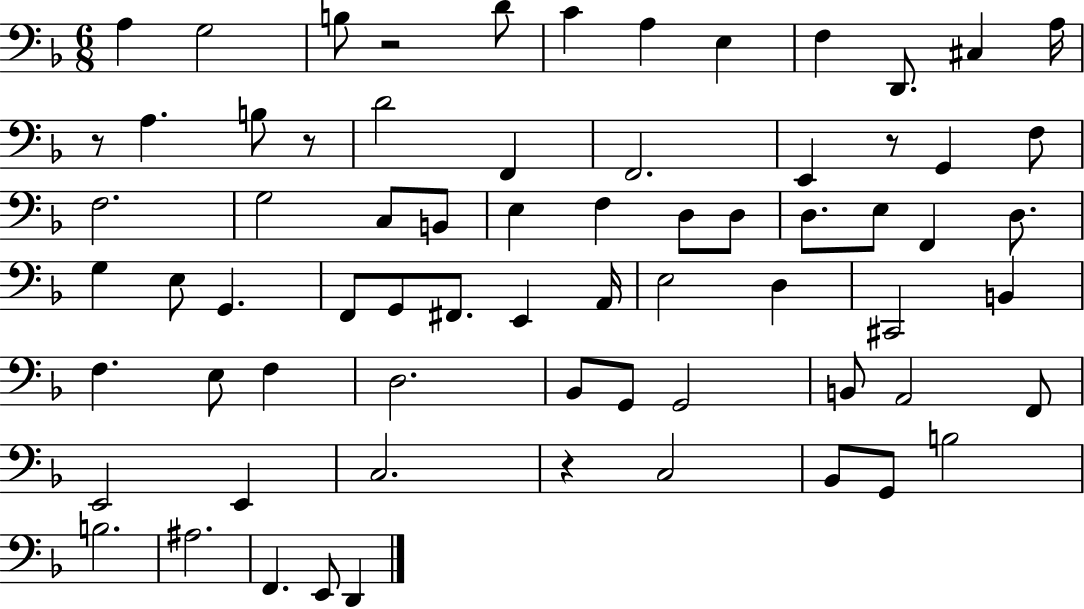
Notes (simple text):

A3/q G3/h B3/e R/h D4/e C4/q A3/q E3/q F3/q D2/e. C#3/q A3/s R/e A3/q. B3/e R/e D4/h F2/q F2/h. E2/q R/e G2/q F3/e F3/h. G3/h C3/e B2/e E3/q F3/q D3/e D3/e D3/e. E3/e F2/q D3/e. G3/q E3/e G2/q. F2/e G2/e F#2/e. E2/q A2/s E3/h D3/q C#2/h B2/q F3/q. E3/e F3/q D3/h. Bb2/e G2/e G2/h B2/e A2/h F2/e E2/h E2/q C3/h. R/q C3/h Bb2/e G2/e B3/h B3/h. A#3/h. F2/q. E2/e D2/q